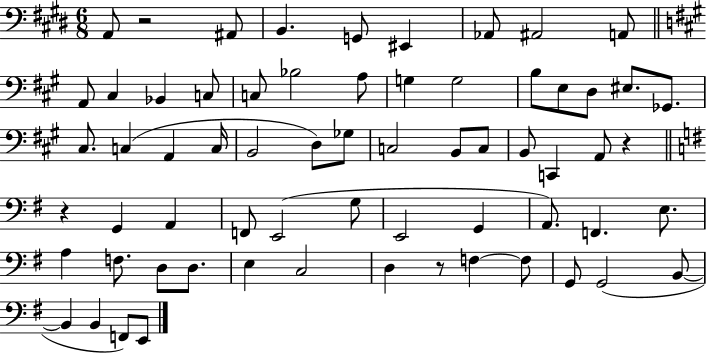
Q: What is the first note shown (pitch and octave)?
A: A2